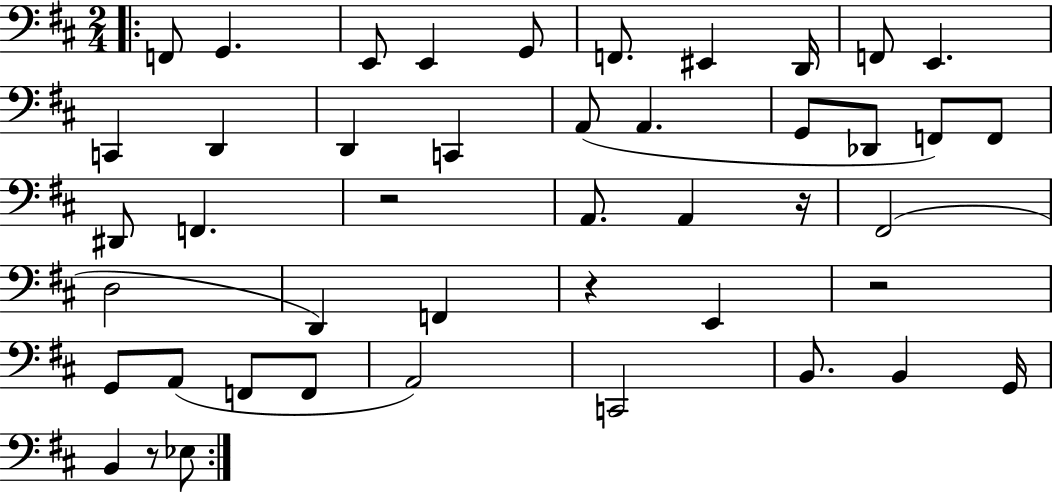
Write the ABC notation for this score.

X:1
T:
M:2/4
L:1/8
K:D clef=bass
|: =F,, G,,3 | E,, E,,2 G,, | =F,,3/2 ^E,,2 D,,/2 | =F,, E,,3 |
=C,,2 D,,2 | D,,2 =C,,2 | (A,, A,,3 | G,, _D,, =F,,) =F,, |
^D,, =F,,3 | z4 | A,,3/2 A,,2 z/2 | (F,,4 |
D,4 | D,,2) =F,,2 | z2 E,,2 | z4 |
G,, (A,, =F,, =F,, | A,,4) | =C,,4 | B,,3/2 B,,2 G,,/2 |
B,,2 z _E, :|